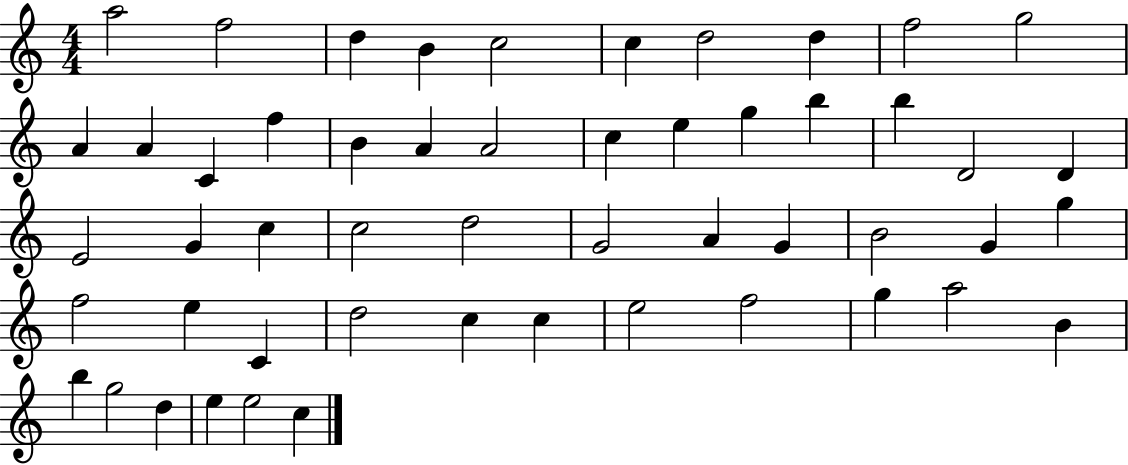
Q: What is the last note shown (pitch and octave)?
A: C5